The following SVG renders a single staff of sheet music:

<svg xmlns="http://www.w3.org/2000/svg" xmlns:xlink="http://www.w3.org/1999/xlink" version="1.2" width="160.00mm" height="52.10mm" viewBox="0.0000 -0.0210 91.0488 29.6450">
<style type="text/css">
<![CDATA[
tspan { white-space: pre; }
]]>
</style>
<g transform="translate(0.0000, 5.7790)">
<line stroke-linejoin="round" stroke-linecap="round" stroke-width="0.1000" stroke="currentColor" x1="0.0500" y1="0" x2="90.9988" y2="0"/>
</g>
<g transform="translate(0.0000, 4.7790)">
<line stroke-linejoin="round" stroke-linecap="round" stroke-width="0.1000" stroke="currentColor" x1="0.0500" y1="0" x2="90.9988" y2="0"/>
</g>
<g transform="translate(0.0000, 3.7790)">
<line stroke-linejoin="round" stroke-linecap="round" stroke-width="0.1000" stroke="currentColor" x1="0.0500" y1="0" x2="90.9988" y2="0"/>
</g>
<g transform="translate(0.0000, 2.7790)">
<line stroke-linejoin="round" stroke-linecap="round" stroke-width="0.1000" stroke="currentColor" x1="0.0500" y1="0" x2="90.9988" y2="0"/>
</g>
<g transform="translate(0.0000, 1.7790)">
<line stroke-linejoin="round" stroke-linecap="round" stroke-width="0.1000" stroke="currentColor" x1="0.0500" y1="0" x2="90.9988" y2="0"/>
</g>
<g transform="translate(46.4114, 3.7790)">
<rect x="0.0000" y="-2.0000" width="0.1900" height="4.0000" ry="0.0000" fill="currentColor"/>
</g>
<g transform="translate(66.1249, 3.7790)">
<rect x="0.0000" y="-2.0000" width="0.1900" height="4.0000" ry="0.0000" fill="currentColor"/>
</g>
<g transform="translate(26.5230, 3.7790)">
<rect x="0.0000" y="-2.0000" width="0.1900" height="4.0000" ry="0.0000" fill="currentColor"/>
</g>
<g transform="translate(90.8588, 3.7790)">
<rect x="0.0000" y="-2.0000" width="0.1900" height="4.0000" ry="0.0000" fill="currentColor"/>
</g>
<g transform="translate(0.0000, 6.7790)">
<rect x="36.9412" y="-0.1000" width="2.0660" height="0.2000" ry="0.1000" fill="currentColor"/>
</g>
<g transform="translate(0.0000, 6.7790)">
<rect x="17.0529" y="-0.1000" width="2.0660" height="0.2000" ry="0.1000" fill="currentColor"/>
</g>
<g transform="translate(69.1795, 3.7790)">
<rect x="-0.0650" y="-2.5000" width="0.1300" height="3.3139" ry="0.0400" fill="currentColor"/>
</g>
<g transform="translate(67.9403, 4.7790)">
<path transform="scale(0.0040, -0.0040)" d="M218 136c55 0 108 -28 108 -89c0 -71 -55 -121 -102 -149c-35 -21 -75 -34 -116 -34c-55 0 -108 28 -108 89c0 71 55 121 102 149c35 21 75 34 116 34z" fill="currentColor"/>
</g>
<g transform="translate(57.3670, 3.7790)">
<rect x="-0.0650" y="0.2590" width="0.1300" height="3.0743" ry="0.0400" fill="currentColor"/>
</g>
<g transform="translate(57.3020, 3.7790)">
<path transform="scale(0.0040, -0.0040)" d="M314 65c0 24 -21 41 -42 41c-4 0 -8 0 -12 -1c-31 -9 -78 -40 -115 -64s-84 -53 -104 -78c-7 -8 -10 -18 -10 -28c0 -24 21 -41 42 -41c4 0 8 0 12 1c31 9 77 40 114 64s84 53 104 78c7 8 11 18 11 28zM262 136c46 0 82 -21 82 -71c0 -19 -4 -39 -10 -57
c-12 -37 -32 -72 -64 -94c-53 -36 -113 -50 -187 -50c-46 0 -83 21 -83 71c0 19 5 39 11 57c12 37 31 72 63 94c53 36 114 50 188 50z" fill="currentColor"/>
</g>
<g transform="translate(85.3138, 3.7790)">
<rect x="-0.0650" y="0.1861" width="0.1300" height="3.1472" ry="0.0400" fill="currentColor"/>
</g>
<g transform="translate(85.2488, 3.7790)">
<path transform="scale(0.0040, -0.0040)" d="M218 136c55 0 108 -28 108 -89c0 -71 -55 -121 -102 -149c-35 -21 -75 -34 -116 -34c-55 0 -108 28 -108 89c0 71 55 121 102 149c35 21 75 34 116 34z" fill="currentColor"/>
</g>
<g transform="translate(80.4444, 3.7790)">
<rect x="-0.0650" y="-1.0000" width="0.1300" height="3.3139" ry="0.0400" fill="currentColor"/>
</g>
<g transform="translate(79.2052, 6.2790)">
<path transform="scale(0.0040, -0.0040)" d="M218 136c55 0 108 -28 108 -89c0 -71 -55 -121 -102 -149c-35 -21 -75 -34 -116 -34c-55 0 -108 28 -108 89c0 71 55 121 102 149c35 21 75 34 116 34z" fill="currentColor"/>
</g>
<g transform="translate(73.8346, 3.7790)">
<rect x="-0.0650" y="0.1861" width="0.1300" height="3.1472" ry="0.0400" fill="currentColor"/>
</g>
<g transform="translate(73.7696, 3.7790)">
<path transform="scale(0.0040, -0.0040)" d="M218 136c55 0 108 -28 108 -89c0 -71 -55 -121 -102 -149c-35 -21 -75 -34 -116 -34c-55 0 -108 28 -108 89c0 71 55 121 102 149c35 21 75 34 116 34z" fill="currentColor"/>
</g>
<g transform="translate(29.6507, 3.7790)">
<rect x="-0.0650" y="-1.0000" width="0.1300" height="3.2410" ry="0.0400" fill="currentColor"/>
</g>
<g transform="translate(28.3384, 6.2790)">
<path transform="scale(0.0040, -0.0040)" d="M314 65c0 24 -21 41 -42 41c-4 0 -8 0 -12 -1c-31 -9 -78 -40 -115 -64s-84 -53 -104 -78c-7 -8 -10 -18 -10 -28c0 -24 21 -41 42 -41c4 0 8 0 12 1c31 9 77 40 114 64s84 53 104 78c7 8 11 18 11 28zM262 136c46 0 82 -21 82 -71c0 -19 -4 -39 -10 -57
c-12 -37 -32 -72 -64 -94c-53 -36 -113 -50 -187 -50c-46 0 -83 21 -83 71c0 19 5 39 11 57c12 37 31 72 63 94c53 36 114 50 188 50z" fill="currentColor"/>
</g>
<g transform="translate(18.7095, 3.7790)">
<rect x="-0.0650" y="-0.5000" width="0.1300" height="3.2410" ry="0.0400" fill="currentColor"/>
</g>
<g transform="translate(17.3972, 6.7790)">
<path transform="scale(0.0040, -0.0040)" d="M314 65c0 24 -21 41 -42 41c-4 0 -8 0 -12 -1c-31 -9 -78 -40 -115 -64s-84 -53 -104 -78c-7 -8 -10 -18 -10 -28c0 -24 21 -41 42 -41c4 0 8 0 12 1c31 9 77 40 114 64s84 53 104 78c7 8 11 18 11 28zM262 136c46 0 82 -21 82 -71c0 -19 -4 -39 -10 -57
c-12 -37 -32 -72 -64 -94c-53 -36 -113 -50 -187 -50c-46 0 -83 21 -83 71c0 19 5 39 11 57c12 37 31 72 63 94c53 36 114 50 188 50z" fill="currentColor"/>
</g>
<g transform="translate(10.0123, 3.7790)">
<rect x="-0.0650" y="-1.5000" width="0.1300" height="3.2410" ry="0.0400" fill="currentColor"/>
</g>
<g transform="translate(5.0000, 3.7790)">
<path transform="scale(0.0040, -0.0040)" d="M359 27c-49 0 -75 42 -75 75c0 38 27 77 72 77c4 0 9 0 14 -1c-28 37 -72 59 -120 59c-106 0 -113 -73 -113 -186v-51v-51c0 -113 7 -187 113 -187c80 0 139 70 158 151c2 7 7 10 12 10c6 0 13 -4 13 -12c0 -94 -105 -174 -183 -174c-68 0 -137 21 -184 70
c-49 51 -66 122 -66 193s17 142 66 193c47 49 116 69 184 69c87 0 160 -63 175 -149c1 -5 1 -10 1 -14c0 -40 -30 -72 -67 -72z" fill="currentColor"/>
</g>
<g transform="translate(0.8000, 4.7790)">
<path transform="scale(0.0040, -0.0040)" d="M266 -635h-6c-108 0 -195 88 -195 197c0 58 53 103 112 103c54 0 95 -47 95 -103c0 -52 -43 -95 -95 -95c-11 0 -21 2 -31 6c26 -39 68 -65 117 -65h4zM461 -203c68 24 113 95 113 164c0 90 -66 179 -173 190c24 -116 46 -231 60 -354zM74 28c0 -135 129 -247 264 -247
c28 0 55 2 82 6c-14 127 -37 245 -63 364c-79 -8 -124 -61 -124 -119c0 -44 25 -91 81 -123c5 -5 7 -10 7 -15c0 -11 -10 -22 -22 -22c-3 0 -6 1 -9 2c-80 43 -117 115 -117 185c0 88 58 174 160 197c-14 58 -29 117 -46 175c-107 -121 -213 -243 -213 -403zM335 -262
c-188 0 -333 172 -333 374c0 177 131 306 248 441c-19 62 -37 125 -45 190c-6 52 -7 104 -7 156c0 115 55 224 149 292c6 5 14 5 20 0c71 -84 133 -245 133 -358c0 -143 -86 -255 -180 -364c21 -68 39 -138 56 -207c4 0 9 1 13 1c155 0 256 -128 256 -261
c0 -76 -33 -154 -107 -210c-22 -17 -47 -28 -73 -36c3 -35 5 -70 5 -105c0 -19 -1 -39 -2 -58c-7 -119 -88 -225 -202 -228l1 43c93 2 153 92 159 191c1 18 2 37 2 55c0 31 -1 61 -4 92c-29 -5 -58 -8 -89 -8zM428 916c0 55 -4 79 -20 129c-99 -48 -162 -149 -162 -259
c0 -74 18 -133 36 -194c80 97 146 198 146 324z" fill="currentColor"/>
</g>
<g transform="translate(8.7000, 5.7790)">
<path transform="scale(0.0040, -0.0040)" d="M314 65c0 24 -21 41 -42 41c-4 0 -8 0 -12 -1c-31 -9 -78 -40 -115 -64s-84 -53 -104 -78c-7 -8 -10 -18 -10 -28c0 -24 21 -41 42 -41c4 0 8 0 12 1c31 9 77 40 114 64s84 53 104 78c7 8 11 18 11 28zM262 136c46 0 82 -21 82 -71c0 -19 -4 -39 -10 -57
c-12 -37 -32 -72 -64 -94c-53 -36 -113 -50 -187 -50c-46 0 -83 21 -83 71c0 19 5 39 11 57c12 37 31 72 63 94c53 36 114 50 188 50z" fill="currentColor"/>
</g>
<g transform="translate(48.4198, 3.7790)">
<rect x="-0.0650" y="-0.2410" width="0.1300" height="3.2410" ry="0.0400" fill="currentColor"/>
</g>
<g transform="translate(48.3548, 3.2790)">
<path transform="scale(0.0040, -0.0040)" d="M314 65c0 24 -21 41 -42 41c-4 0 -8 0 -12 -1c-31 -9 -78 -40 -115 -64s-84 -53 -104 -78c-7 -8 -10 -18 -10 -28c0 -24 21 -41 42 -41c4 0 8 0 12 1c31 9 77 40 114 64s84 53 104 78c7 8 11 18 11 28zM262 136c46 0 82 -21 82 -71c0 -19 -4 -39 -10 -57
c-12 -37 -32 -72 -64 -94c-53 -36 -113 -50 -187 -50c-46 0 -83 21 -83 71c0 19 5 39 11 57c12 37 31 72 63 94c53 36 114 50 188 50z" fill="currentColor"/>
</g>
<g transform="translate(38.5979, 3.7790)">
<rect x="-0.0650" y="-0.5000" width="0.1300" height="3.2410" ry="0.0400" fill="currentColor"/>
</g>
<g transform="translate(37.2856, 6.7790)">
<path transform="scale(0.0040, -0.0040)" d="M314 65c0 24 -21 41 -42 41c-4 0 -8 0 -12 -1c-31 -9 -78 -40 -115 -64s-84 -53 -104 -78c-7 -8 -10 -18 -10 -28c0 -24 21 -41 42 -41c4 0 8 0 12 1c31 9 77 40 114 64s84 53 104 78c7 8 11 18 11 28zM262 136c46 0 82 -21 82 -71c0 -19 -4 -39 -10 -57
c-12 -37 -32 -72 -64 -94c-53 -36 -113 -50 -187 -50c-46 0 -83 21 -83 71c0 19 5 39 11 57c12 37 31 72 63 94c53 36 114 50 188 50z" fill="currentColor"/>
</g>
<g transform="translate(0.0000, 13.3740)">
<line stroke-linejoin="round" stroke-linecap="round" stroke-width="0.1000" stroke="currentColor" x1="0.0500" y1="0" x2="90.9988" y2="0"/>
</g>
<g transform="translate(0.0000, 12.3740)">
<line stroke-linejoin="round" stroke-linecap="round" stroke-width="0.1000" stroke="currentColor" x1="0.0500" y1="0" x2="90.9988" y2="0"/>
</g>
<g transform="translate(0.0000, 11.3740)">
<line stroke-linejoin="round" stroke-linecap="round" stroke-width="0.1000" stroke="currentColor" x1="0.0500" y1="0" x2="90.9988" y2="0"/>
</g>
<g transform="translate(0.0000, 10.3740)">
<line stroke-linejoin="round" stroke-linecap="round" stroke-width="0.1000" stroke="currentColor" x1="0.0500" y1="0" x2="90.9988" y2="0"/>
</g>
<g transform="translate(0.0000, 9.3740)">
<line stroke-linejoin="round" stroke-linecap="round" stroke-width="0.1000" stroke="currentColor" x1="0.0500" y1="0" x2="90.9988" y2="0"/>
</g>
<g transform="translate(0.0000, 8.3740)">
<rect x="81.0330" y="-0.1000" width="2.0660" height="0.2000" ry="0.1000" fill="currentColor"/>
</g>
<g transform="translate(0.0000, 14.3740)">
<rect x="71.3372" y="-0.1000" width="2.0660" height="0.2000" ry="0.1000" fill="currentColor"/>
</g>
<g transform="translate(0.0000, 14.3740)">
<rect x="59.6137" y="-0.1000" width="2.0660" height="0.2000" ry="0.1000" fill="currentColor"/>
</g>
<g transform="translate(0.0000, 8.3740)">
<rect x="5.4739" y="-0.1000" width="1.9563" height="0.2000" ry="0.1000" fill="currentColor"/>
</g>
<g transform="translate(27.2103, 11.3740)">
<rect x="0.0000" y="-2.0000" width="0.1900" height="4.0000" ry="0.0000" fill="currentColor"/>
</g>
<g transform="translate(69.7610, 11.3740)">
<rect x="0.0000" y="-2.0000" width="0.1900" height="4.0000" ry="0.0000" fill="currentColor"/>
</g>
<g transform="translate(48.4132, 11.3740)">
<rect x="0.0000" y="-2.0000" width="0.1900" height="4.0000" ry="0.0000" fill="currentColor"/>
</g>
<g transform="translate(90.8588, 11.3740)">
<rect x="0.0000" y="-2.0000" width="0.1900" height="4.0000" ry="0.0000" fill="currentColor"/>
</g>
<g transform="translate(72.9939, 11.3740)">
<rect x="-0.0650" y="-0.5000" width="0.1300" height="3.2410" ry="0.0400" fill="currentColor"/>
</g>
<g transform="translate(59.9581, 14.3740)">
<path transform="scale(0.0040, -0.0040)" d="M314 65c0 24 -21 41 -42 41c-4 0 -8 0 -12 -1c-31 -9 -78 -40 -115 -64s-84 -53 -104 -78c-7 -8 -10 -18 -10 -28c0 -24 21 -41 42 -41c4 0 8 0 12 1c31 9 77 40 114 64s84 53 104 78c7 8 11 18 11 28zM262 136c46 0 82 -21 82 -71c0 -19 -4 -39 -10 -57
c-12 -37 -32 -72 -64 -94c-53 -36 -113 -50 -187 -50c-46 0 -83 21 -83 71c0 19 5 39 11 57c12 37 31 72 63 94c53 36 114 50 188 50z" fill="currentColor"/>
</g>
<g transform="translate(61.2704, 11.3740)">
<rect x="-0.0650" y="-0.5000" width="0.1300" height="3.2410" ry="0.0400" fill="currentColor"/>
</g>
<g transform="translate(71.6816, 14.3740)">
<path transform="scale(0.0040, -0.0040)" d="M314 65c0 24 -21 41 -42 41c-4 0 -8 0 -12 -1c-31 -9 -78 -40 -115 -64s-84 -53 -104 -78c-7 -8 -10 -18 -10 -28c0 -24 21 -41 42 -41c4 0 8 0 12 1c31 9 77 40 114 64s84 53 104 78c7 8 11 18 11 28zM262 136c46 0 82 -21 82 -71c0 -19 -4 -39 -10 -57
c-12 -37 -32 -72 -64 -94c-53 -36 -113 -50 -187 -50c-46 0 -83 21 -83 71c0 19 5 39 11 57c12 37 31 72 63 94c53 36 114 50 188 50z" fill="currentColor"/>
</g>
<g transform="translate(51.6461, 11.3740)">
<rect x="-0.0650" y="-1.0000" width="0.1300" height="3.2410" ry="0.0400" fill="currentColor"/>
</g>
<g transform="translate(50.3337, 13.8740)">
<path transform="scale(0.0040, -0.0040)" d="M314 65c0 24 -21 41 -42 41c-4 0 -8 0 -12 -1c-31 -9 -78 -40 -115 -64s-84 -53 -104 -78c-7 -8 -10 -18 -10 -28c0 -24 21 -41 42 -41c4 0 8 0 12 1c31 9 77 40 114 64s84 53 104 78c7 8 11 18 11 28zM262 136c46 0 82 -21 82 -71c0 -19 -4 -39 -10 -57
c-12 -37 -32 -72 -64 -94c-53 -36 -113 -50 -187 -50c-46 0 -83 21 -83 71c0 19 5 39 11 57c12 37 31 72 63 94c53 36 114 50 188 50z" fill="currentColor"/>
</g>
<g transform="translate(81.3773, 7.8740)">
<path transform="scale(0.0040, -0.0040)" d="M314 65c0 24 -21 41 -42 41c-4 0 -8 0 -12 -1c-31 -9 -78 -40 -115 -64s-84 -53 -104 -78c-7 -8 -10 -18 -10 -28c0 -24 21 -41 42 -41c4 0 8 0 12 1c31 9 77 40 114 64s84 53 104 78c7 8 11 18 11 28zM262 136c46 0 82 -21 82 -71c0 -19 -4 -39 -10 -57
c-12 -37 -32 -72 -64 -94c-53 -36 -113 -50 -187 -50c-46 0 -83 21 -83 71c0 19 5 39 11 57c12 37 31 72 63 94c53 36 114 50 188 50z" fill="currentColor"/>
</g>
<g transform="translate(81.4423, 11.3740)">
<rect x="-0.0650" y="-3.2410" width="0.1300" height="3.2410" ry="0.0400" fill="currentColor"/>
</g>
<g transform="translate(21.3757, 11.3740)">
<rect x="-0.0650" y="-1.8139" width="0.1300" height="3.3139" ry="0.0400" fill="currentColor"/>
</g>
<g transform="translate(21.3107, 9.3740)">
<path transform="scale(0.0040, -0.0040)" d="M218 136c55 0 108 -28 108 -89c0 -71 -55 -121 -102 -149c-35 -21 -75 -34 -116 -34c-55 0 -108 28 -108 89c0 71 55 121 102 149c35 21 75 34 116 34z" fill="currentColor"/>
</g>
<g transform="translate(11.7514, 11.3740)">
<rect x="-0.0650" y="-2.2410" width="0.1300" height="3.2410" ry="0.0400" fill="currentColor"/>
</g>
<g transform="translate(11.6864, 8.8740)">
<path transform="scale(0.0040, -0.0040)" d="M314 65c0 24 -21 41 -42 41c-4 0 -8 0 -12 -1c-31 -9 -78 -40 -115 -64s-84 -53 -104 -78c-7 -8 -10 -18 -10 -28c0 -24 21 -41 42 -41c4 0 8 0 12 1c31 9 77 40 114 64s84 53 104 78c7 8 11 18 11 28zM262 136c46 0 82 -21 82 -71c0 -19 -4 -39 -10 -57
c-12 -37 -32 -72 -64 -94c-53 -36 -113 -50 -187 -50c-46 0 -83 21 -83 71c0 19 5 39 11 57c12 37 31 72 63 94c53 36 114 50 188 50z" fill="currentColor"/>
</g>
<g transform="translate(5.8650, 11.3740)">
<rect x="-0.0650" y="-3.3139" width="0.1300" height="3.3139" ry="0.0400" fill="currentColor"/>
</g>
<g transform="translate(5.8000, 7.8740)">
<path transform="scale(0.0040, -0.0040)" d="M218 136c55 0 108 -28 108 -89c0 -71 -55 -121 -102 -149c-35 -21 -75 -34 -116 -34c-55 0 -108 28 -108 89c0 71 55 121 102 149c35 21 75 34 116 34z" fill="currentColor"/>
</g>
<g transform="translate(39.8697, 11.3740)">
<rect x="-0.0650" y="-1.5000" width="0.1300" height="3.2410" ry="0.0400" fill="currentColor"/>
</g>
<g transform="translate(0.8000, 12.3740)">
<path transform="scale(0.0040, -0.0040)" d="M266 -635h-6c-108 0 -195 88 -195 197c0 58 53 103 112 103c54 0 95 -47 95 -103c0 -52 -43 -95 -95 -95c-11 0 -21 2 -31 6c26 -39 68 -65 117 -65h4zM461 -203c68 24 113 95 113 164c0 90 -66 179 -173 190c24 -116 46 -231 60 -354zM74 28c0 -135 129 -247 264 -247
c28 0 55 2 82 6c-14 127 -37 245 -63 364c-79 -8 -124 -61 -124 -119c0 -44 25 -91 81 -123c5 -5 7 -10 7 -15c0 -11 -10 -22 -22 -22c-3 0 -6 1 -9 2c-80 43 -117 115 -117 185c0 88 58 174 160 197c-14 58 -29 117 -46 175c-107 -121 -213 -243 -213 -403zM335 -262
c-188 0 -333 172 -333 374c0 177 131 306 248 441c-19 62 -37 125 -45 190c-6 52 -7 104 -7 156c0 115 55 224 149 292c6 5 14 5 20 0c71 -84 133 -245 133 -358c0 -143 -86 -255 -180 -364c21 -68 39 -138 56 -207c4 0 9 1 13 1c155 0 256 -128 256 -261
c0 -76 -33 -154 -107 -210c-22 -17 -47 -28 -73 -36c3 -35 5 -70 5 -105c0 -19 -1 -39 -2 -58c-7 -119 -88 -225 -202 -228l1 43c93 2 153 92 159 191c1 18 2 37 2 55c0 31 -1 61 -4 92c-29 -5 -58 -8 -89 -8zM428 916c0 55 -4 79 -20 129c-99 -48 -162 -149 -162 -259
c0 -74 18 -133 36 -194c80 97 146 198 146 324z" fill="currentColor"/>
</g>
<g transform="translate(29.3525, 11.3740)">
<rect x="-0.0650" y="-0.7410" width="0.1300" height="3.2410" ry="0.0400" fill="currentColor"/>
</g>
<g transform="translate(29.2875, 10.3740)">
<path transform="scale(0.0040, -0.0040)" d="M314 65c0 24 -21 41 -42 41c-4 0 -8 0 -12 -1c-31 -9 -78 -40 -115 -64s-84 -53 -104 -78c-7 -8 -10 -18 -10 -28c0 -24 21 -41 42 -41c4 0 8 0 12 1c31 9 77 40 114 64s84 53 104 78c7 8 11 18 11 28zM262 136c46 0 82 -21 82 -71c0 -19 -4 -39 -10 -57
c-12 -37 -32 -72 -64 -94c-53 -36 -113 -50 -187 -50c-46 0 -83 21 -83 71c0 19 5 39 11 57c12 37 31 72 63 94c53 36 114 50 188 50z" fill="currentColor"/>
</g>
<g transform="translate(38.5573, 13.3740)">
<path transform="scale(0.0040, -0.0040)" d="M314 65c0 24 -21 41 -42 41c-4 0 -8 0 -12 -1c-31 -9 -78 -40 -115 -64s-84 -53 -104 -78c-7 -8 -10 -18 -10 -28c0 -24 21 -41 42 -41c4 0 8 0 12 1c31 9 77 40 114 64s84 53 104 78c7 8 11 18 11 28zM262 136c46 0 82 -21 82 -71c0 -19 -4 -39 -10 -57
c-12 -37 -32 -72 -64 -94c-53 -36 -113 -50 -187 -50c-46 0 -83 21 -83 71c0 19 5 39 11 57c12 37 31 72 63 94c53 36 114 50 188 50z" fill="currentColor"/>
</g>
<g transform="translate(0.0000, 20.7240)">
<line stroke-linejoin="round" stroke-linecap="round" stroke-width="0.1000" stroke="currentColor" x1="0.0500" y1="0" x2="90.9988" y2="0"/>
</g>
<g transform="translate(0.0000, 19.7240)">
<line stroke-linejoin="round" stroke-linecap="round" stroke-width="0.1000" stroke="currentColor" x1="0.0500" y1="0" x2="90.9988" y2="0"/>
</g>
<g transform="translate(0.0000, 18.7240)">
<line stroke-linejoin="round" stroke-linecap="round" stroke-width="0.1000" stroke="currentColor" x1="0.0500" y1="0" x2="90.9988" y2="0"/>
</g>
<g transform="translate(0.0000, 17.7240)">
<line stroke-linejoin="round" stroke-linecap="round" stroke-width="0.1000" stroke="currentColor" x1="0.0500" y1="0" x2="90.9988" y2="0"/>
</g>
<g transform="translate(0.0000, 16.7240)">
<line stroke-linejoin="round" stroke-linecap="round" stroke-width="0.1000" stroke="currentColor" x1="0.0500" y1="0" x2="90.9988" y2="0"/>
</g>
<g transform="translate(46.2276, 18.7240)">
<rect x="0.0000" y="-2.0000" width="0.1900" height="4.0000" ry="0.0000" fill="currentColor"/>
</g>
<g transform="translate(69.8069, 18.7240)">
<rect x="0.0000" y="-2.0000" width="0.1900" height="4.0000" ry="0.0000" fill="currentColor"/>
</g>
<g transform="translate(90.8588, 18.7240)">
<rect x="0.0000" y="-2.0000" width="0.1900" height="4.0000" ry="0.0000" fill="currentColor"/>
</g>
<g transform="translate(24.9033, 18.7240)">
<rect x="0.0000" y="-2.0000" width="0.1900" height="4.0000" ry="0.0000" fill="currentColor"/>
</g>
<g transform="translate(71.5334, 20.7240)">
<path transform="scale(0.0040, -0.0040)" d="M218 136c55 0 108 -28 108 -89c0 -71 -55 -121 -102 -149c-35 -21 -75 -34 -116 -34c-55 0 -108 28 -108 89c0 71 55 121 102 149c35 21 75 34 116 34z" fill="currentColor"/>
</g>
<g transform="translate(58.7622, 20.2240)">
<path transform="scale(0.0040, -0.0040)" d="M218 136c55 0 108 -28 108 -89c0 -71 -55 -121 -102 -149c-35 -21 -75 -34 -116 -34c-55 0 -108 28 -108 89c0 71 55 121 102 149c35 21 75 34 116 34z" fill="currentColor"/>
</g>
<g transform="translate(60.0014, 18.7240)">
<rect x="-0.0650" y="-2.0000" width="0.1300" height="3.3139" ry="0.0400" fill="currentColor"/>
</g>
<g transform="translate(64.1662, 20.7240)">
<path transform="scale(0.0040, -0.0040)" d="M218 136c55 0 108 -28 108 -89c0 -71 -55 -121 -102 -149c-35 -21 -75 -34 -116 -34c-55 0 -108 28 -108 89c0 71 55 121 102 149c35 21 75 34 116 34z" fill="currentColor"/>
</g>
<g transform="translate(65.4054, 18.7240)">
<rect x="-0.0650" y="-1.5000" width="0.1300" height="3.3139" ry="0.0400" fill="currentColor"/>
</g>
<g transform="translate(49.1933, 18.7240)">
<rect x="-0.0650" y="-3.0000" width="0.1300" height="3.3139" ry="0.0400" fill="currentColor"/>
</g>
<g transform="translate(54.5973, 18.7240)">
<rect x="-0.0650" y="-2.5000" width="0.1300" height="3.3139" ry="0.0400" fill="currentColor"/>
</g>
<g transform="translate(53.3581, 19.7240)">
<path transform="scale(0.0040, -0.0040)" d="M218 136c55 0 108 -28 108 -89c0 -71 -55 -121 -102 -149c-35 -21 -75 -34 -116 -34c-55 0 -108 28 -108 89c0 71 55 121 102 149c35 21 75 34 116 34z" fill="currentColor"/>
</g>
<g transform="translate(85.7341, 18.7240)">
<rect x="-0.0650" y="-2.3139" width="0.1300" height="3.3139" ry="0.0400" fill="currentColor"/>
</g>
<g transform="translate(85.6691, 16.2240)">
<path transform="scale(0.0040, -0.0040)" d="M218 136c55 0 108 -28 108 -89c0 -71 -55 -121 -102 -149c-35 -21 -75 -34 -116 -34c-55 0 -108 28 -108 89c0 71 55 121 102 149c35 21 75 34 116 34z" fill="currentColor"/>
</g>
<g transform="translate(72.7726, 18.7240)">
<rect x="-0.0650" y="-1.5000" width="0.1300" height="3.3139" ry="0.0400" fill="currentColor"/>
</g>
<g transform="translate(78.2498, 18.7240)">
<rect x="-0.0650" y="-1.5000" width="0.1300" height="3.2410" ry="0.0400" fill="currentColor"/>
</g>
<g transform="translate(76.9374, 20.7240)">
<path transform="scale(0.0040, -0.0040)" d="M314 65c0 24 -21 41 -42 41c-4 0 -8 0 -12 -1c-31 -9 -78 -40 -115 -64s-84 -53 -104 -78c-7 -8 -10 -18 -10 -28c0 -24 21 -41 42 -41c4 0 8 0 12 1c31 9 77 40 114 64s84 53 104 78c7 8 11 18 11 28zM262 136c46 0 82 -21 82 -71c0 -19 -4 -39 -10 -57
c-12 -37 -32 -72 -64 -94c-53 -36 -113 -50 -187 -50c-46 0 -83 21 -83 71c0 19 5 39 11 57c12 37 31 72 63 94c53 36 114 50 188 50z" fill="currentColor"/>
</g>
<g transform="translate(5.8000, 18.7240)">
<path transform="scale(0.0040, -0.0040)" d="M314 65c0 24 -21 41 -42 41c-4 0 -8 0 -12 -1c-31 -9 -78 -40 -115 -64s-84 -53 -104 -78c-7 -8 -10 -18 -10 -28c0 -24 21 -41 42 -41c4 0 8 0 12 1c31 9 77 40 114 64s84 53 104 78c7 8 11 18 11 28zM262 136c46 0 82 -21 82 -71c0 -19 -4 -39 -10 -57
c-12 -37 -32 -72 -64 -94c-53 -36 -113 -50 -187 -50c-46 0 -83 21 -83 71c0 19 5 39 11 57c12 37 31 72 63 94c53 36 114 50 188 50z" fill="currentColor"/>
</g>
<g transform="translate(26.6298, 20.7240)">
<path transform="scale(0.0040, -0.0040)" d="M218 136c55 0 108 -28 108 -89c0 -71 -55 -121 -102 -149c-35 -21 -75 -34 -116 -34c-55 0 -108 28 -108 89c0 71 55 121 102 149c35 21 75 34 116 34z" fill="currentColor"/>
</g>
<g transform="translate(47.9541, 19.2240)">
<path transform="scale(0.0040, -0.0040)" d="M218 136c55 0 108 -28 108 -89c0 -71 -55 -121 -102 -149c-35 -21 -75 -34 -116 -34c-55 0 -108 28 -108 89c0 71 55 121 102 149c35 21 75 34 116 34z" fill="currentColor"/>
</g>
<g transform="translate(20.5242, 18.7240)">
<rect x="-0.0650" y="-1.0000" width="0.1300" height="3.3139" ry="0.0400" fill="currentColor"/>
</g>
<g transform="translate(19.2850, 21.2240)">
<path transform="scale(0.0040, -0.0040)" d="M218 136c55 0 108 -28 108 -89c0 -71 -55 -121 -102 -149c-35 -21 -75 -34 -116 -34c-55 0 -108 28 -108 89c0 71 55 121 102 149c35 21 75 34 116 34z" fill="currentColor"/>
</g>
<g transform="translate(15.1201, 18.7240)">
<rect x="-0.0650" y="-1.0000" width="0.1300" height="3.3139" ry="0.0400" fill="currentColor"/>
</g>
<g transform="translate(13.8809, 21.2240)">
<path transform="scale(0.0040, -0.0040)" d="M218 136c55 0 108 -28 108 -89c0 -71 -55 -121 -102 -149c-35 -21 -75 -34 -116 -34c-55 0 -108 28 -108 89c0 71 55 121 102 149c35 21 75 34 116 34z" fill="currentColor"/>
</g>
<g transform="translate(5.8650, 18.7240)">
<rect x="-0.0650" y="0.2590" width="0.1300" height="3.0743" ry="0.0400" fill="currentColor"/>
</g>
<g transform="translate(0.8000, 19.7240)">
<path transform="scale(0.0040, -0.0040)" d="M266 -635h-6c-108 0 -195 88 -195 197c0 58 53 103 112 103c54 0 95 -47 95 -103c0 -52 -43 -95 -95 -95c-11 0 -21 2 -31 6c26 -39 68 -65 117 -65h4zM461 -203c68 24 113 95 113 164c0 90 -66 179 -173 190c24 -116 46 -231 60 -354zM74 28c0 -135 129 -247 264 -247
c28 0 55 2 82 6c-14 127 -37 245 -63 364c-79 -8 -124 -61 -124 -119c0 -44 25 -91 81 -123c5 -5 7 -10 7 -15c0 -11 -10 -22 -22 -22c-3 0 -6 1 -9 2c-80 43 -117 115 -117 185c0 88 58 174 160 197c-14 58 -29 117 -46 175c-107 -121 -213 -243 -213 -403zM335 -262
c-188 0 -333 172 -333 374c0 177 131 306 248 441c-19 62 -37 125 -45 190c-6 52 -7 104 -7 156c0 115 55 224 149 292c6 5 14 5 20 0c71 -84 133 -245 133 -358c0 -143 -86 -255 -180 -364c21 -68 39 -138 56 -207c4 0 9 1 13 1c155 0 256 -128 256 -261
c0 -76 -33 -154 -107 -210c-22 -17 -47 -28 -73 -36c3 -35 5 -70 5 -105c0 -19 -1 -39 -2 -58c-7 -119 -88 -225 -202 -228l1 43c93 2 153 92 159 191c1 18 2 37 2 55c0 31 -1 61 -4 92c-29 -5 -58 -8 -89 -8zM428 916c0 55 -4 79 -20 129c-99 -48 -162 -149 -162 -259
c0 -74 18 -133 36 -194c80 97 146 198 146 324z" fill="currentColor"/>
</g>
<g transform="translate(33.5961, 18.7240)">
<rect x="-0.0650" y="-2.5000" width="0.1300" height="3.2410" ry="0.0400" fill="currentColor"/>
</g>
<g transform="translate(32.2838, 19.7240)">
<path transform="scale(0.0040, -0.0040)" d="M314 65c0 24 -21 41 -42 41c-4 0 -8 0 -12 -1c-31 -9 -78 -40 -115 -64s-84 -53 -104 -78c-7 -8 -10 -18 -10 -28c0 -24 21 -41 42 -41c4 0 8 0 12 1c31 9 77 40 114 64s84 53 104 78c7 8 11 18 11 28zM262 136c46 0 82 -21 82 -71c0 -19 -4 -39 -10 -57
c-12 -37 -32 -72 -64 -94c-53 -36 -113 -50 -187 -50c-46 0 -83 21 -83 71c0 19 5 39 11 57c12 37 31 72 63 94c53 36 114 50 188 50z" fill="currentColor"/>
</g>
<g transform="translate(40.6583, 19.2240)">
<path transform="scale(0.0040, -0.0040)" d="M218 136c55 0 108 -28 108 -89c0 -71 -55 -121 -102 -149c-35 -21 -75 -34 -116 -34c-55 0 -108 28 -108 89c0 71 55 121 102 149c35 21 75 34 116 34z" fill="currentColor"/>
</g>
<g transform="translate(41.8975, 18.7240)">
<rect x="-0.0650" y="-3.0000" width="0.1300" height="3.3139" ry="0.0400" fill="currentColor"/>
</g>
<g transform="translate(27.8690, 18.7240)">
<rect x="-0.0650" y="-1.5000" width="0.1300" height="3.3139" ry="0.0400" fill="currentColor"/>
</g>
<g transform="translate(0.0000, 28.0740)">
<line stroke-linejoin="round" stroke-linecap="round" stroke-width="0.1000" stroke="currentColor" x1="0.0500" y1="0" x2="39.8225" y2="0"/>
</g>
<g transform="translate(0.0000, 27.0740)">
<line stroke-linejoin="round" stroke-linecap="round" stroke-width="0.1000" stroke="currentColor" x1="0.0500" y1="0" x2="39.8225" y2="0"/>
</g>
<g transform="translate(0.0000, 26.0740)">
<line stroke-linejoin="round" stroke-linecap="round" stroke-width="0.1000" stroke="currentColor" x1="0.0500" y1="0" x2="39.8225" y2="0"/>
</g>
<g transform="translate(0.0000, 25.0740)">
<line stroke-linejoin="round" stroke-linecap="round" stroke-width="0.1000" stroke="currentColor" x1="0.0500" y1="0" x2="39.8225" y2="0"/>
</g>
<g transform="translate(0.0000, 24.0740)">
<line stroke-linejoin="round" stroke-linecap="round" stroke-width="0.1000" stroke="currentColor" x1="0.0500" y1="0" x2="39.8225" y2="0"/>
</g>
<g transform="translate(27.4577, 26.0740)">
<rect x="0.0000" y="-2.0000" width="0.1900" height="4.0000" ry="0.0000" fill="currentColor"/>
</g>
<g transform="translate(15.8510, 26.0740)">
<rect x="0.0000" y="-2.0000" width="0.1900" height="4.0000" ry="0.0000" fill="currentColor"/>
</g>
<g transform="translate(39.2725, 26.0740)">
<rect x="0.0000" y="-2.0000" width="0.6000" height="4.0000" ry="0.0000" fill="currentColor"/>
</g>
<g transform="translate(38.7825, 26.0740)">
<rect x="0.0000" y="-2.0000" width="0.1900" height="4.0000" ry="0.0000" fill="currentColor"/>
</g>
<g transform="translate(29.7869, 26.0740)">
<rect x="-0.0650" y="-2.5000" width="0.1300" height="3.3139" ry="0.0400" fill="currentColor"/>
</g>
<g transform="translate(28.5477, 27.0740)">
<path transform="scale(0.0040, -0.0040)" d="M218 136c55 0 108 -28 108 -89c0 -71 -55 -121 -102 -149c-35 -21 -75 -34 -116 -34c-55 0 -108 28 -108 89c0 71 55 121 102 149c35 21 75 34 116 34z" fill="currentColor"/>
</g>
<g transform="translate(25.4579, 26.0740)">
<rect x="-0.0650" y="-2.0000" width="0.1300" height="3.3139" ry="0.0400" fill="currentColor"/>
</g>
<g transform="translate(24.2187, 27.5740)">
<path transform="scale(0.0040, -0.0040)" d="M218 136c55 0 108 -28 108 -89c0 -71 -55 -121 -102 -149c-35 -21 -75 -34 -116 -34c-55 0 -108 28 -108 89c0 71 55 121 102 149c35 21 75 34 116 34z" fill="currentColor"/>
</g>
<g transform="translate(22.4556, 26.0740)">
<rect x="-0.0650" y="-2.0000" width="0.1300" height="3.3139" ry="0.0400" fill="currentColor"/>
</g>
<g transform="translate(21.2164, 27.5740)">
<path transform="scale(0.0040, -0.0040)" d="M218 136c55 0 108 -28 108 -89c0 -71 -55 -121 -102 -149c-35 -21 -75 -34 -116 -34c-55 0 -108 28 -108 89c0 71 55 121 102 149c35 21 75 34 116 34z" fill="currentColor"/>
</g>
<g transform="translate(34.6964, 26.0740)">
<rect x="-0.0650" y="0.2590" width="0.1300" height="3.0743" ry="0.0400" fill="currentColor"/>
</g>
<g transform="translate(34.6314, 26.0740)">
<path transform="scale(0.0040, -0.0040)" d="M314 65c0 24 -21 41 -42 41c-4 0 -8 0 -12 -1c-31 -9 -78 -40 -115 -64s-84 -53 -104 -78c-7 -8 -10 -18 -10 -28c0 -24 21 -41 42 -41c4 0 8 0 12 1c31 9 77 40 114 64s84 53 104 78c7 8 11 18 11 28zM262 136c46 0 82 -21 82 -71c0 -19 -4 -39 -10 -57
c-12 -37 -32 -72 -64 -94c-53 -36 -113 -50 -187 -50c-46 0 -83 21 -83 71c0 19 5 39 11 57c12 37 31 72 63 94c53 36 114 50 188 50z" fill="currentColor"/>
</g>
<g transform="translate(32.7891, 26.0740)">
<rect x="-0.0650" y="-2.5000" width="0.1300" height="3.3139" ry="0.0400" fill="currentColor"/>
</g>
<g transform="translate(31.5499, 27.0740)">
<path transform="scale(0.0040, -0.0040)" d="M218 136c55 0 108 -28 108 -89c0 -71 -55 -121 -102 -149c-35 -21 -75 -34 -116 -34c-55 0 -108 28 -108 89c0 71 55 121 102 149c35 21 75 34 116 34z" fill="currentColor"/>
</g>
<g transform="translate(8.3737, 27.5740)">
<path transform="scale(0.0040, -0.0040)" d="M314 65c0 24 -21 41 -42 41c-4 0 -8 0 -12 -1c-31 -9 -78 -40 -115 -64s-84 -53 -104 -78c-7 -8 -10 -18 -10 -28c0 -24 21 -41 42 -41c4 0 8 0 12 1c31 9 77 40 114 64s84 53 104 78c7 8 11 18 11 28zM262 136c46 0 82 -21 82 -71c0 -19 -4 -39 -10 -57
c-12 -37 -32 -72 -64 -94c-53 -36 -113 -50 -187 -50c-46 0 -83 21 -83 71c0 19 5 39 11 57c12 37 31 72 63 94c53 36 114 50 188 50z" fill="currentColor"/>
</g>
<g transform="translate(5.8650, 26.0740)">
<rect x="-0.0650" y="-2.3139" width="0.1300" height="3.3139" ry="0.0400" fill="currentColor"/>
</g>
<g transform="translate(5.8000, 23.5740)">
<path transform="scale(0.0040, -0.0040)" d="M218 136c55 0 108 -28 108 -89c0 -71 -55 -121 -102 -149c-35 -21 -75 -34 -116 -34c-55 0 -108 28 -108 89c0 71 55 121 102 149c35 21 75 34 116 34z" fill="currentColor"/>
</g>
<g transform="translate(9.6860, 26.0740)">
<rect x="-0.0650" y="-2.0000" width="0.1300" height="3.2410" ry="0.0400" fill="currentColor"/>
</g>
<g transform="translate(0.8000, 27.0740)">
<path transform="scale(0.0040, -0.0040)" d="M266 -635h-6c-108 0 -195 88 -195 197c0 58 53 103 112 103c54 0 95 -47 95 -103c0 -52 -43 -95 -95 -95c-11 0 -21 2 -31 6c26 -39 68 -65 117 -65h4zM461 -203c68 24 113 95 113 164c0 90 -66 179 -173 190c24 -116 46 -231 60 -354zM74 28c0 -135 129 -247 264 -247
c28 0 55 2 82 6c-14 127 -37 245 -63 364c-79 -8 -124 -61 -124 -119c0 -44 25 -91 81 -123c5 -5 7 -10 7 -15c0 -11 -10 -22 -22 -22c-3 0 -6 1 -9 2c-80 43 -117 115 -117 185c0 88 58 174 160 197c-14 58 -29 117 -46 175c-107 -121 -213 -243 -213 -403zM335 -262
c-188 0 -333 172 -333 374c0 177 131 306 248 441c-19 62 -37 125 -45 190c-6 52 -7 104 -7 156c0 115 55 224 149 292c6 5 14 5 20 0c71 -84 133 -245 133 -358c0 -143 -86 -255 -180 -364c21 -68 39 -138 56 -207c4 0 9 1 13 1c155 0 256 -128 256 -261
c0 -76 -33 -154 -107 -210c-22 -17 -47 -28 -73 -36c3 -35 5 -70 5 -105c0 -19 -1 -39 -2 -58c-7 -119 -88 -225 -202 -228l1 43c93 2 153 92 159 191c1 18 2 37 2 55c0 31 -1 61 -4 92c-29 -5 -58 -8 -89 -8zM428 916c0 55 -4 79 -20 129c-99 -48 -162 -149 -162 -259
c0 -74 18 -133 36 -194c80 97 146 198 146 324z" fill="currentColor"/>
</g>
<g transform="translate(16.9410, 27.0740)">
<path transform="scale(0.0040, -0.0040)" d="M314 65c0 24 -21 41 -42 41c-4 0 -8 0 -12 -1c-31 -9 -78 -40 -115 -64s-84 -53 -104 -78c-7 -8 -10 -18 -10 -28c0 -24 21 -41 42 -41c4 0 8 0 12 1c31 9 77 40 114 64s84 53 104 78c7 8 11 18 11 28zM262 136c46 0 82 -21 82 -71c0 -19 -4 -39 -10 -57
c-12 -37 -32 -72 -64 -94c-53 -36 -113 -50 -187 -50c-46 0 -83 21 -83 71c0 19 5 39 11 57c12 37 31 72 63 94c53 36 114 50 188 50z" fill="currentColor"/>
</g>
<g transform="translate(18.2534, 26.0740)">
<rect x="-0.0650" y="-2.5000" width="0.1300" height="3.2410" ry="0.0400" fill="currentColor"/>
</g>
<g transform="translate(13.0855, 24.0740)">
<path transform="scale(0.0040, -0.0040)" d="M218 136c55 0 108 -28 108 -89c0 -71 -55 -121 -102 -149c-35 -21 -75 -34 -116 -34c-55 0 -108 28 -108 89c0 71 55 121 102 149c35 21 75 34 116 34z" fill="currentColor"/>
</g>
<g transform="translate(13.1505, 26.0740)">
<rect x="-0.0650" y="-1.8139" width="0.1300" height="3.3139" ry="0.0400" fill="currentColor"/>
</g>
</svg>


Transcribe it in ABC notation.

X:1
T:
M:C
L:1/8
K:C
E4 C4 | D4 C4 | c4 B4 | G2 B2 D2 B2 |
b2 g4 f2 | d4 E4 | D4 C4 | C4 b4 |
B4 D2 D2 | E2 G4 A2 | A2 G2 F2 E2 | E2 E4 g2 |
g2 F4 f2 | G4 F2 F2 | G2 G2 B4 |]